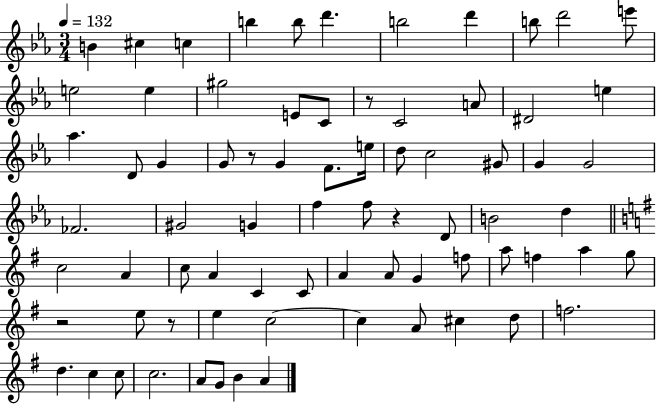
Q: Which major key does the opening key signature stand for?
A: Eb major